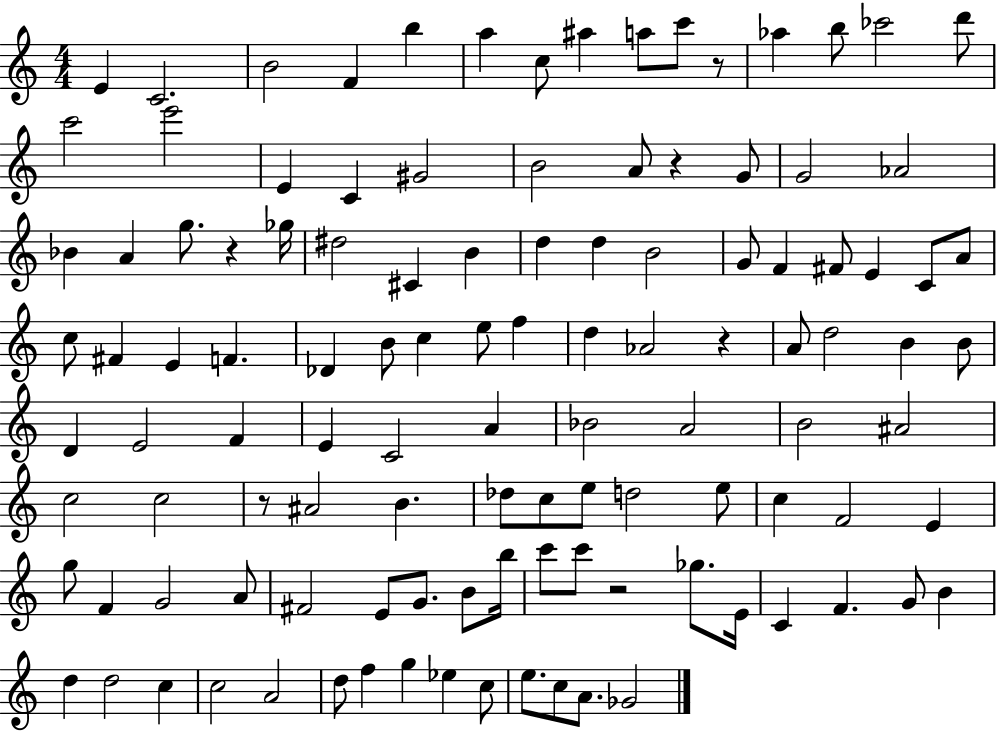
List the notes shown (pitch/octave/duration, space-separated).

E4/q C4/h. B4/h F4/q B5/q A5/q C5/e A#5/q A5/e C6/e R/e Ab5/q B5/e Cb6/h D6/e C6/h E6/h E4/q C4/q G#4/h B4/h A4/e R/q G4/e G4/h Ab4/h Bb4/q A4/q G5/e. R/q Gb5/s D#5/h C#4/q B4/q D5/q D5/q B4/h G4/e F4/q F#4/e E4/q C4/e A4/e C5/e F#4/q E4/q F4/q. Db4/q B4/e C5/q E5/e F5/q D5/q Ab4/h R/q A4/e D5/h B4/q B4/e D4/q E4/h F4/q E4/q C4/h A4/q Bb4/h A4/h B4/h A#4/h C5/h C5/h R/e A#4/h B4/q. Db5/e C5/e E5/e D5/h E5/e C5/q F4/h E4/q G5/e F4/q G4/h A4/e F#4/h E4/e G4/e. B4/e B5/s C6/e C6/e R/h Gb5/e. E4/s C4/q F4/q. G4/e B4/q D5/q D5/h C5/q C5/h A4/h D5/e F5/q G5/q Eb5/q C5/e E5/e. C5/e A4/e. Gb4/h